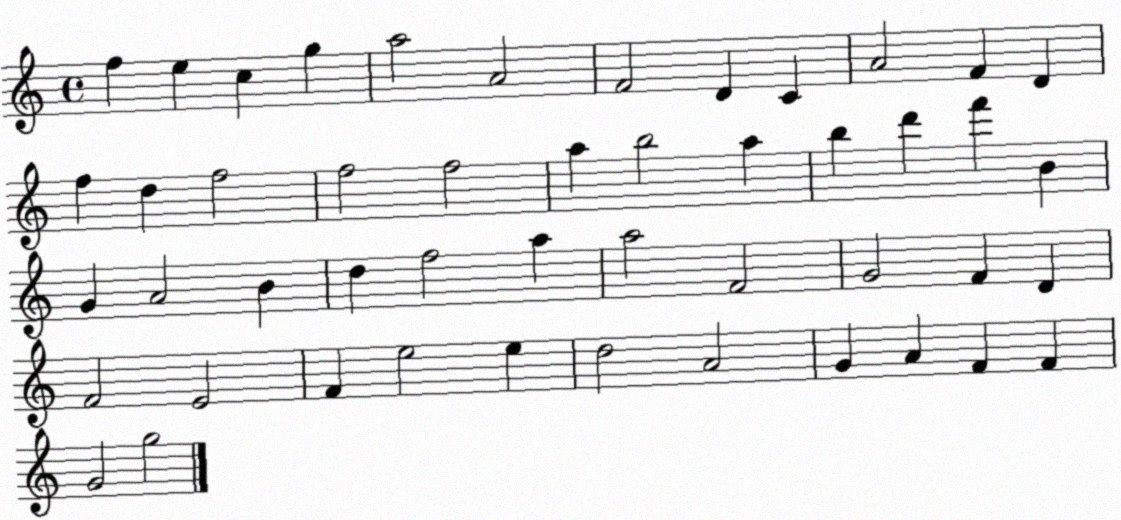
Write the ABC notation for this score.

X:1
T:
M:C
L:1/8
K:C
f2 e2 c2 g2 | a4 A4 | F4 D2 C2 | A4 F2 D2 |
f2 d2 f4 | f4 f4 | a2 b4 a2 | b2 d'2 f'2 B2 |
G2 A4 B2 | d2 f4 a2 | a4 F4 | G4 F2 D2 |
F4 E4 | F2 e4 e2 | d4 A4 | G2 A2 F2 F2 |
G4 g4 |]